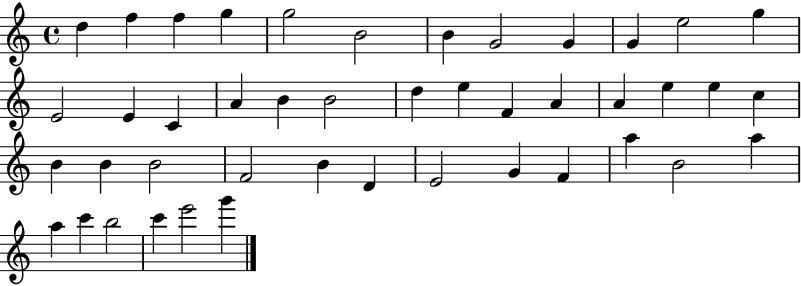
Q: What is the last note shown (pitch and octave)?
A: G6